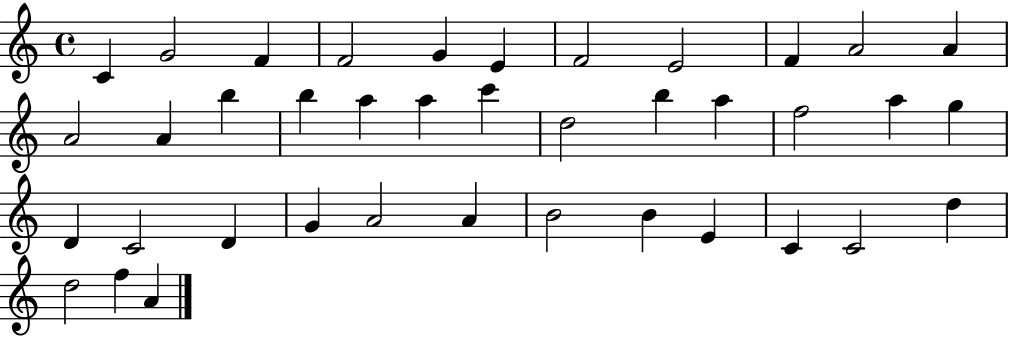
{
  \clef treble
  \time 4/4
  \defaultTimeSignature
  \key c \major
  c'4 g'2 f'4 | f'2 g'4 e'4 | f'2 e'2 | f'4 a'2 a'4 | \break a'2 a'4 b''4 | b''4 a''4 a''4 c'''4 | d''2 b''4 a''4 | f''2 a''4 g''4 | \break d'4 c'2 d'4 | g'4 a'2 a'4 | b'2 b'4 e'4 | c'4 c'2 d''4 | \break d''2 f''4 a'4 | \bar "|."
}